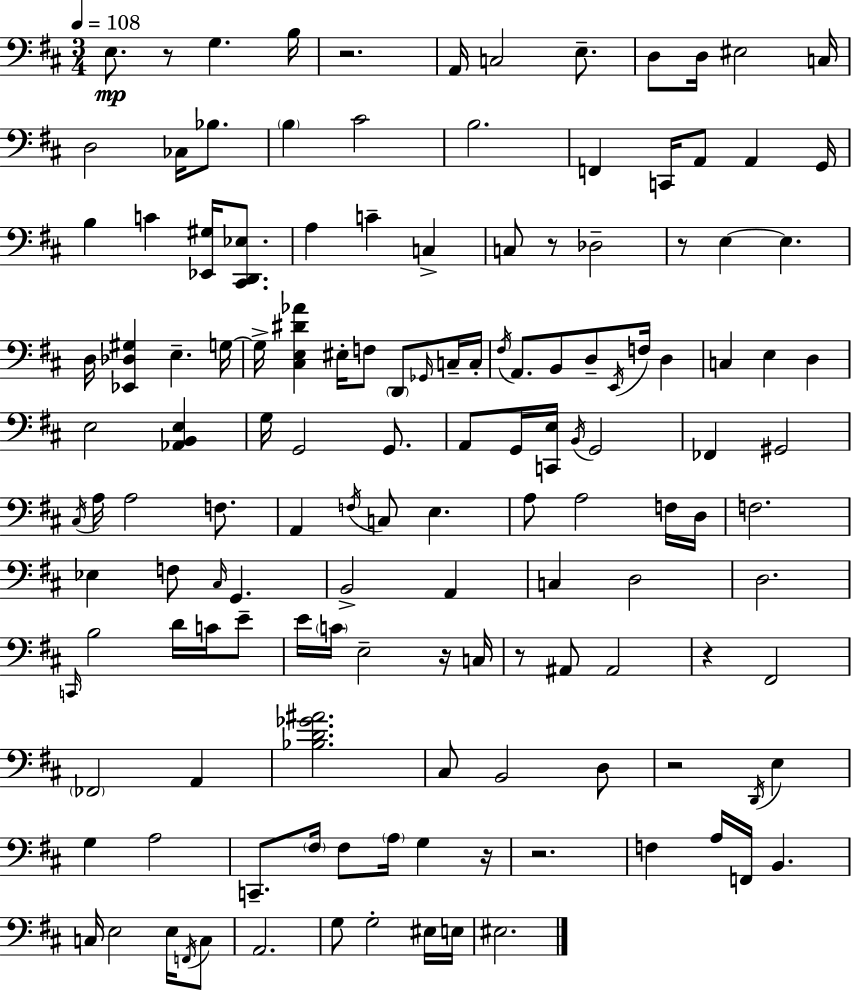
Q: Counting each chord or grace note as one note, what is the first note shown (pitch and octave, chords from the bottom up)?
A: E3